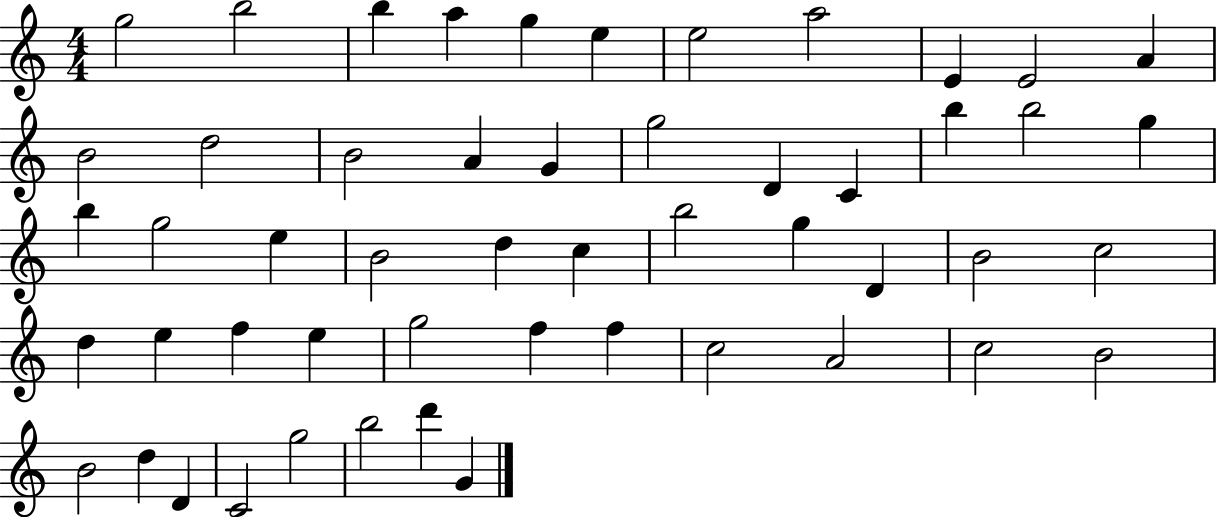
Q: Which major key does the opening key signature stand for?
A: C major